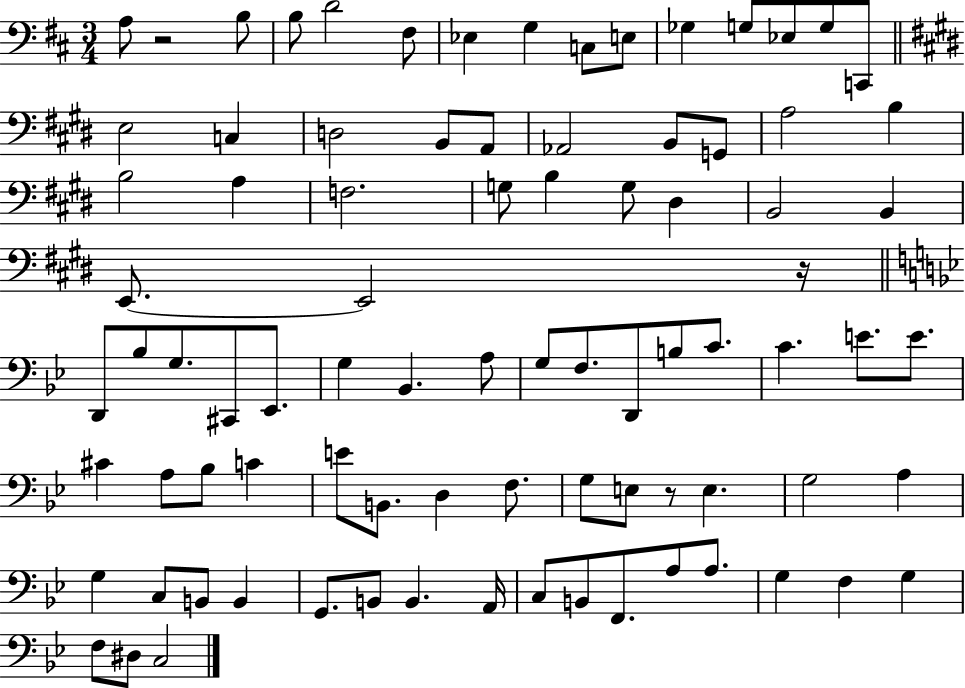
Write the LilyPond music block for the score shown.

{
  \clef bass
  \numericTimeSignature
  \time 3/4
  \key d \major
  a8 r2 b8 | b8 d'2 fis8 | ees4 g4 c8 e8 | ges4 g8 ees8 g8 c,8 | \break \bar "||" \break \key e \major e2 c4 | d2 b,8 a,8 | aes,2 b,8 g,8 | a2 b4 | \break b2 a4 | f2. | g8 b4 g8 dis4 | b,2 b,4 | \break e,8.~ e,2 r16 | \bar "||" \break \key g \minor d,8 bes8 g8. cis,8 ees,8. | g4 bes,4. a8 | g8 f8. d,8 b8 c'8. | c'4. e'8. e'8. | \break cis'4 a8 bes8 c'4 | e'8 b,8. d4 f8. | g8 e8 r8 e4. | g2 a4 | \break g4 c8 b,8 b,4 | g,8. b,8 b,4. a,16 | c8 b,8 f,8. a8 a8. | g4 f4 g4 | \break f8 dis8 c2 | \bar "|."
}